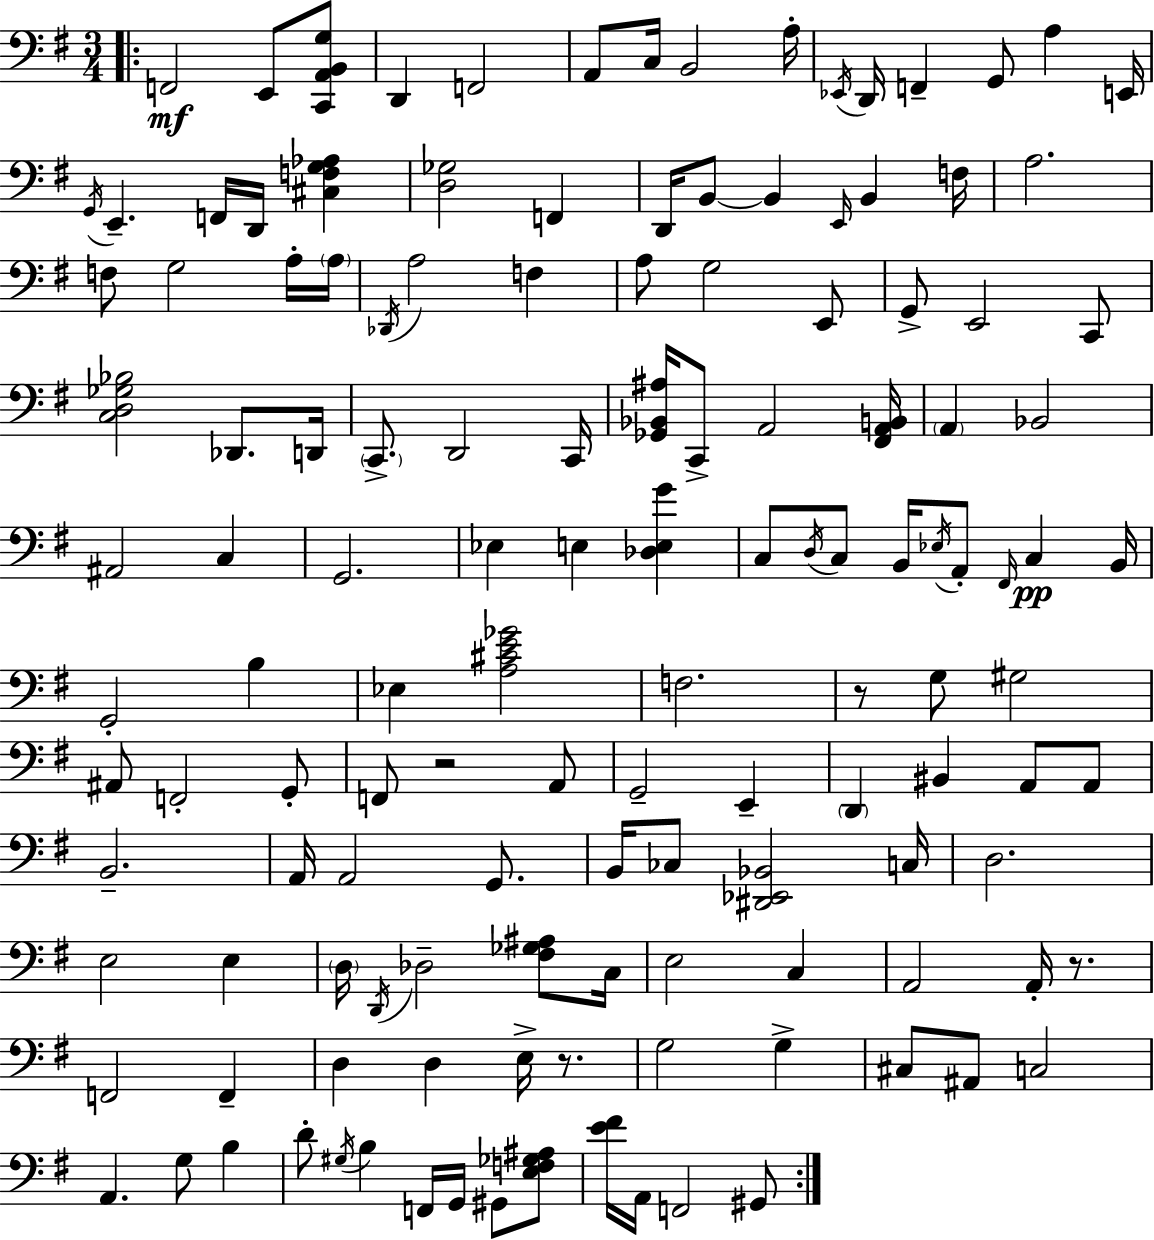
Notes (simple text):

F2/h E2/e [C2,A2,B2,G3]/e D2/q F2/h A2/e C3/s B2/h A3/s {Eb2/s} D2/s F2/q G2/e A3/q E2/s {G2/s} E2/q. F2/s D2/s [C#3,F3,G3,Ab3]/q [D3,Gb3]/h F2/q D2/s B2/e B2/q {E2/s} B2/q F3/s A3/h. F3/e G3/h A3/s A3/s {Db2/s} A3/h F3/q A3/e G3/h E2/e G2/e E2/h C2/e [C3,D3,Gb3,Bb3]/h Db2/e. D2/s C2/e. D2/h C2/s [Gb2,Bb2,A#3]/s C2/e A2/h [F#2,A2,B2]/s A2/q Bb2/h A#2/h C3/q G2/h. Eb3/q E3/q [Db3,E3,G4]/q C3/e {D3/s} C3/e B2/s {Eb3/s} A2/e {F#2/s} C3/q B2/s G2/h B3/q Eb3/q [A3,C#4,E4,Gb4]/h F3/h. R/e G3/e G#3/h A#2/e F2/h G2/e F2/e R/h A2/e G2/h E2/q D2/q B#2/q A2/e A2/e B2/h. A2/s A2/h G2/e. B2/s Cb3/e [D#2,Eb2,Bb2]/h C3/s D3/h. E3/h E3/q D3/s {D2/s} Db3/h [F#3,Gb3,A#3]/e C3/s E3/h C3/q A2/h A2/s R/e. F2/h F2/q D3/q D3/q E3/s R/e. G3/h G3/q C#3/e A#2/e C3/h A2/q. G3/e B3/q D4/e {G#3/s} B3/q F2/s G2/s G#2/e [E3,F3,Gb3,A#3]/e [E4,F#4]/s A2/s F2/h G#2/e